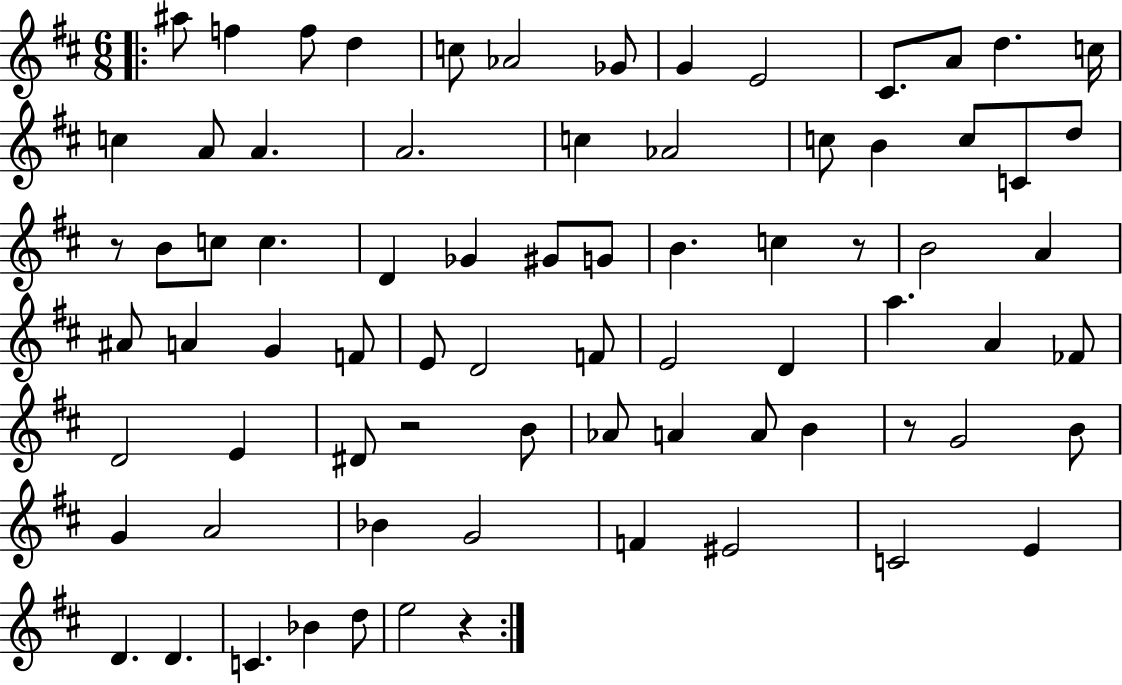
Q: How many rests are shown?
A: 5